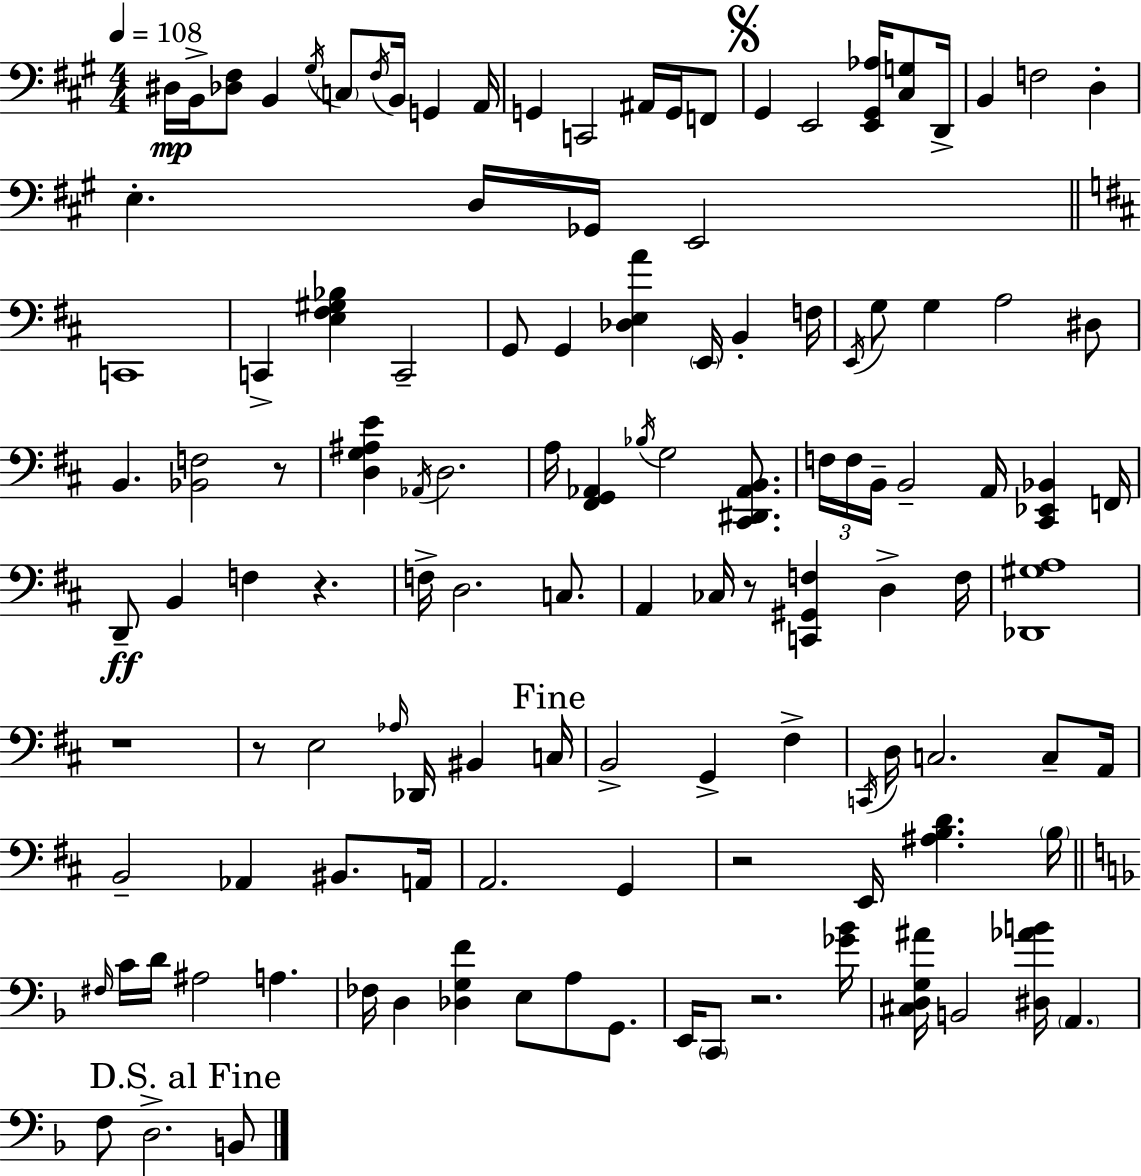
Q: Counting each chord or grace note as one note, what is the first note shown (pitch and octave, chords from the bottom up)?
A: D#3